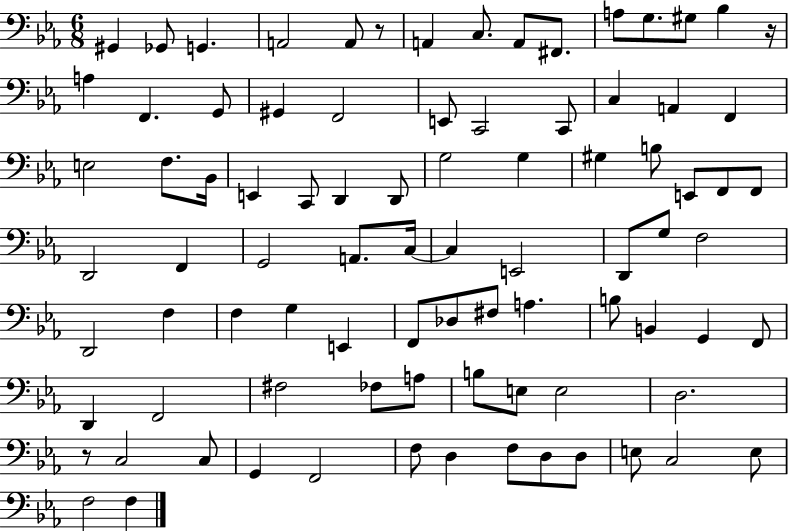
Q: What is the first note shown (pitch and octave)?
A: G#2